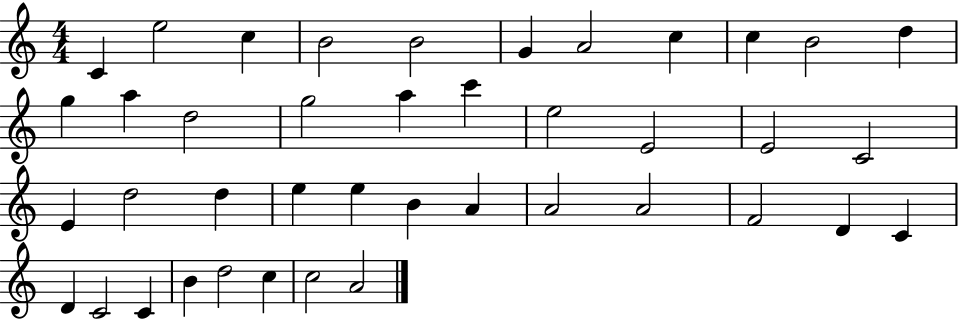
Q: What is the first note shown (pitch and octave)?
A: C4